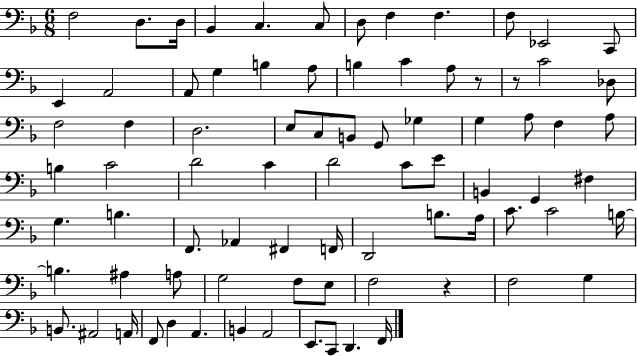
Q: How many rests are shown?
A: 3